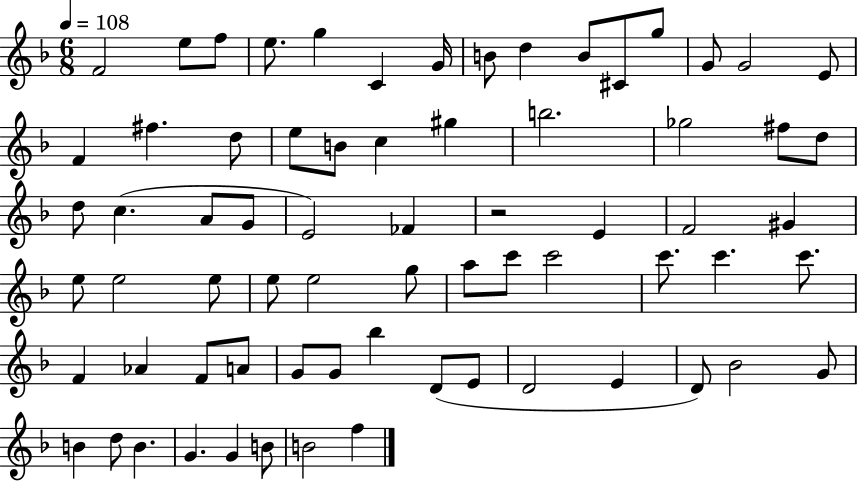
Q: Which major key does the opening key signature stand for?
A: F major